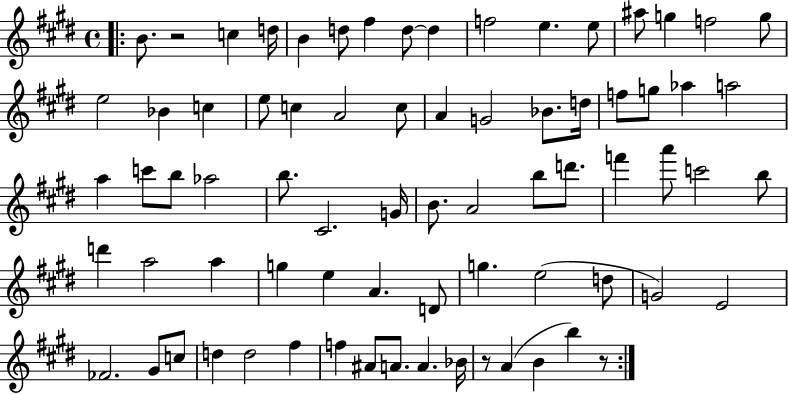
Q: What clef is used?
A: treble